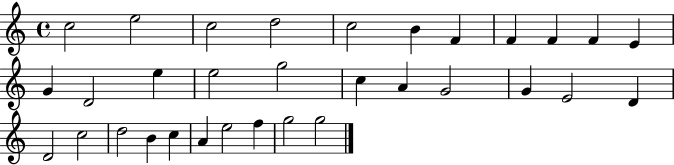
C5/h E5/h C5/h D5/h C5/h B4/q F4/q F4/q F4/q F4/q E4/q G4/q D4/h E5/q E5/h G5/h C5/q A4/q G4/h G4/q E4/h D4/q D4/h C5/h D5/h B4/q C5/q A4/q E5/h F5/q G5/h G5/h